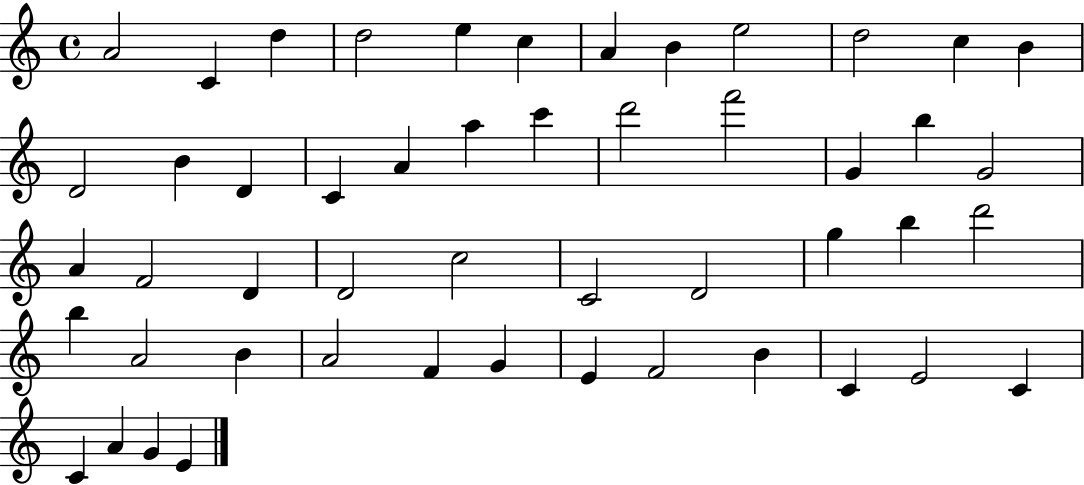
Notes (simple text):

A4/h C4/q D5/q D5/h E5/q C5/q A4/q B4/q E5/h D5/h C5/q B4/q D4/h B4/q D4/q C4/q A4/q A5/q C6/q D6/h F6/h G4/q B5/q G4/h A4/q F4/h D4/q D4/h C5/h C4/h D4/h G5/q B5/q D6/h B5/q A4/h B4/q A4/h F4/q G4/q E4/q F4/h B4/q C4/q E4/h C4/q C4/q A4/q G4/q E4/q